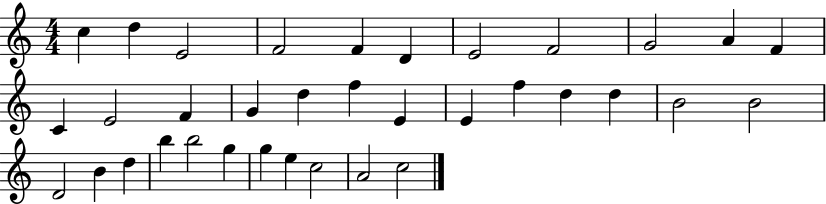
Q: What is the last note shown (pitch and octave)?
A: C5